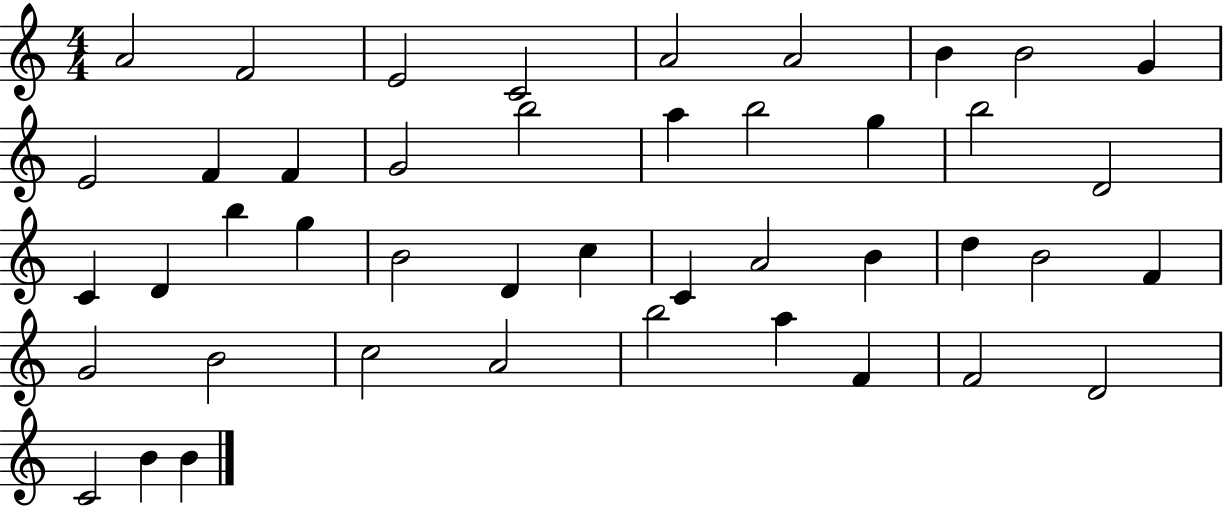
A4/h F4/h E4/h C4/h A4/h A4/h B4/q B4/h G4/q E4/h F4/q F4/q G4/h B5/h A5/q B5/h G5/q B5/h D4/h C4/q D4/q B5/q G5/q B4/h D4/q C5/q C4/q A4/h B4/q D5/q B4/h F4/q G4/h B4/h C5/h A4/h B5/h A5/q F4/q F4/h D4/h C4/h B4/q B4/q